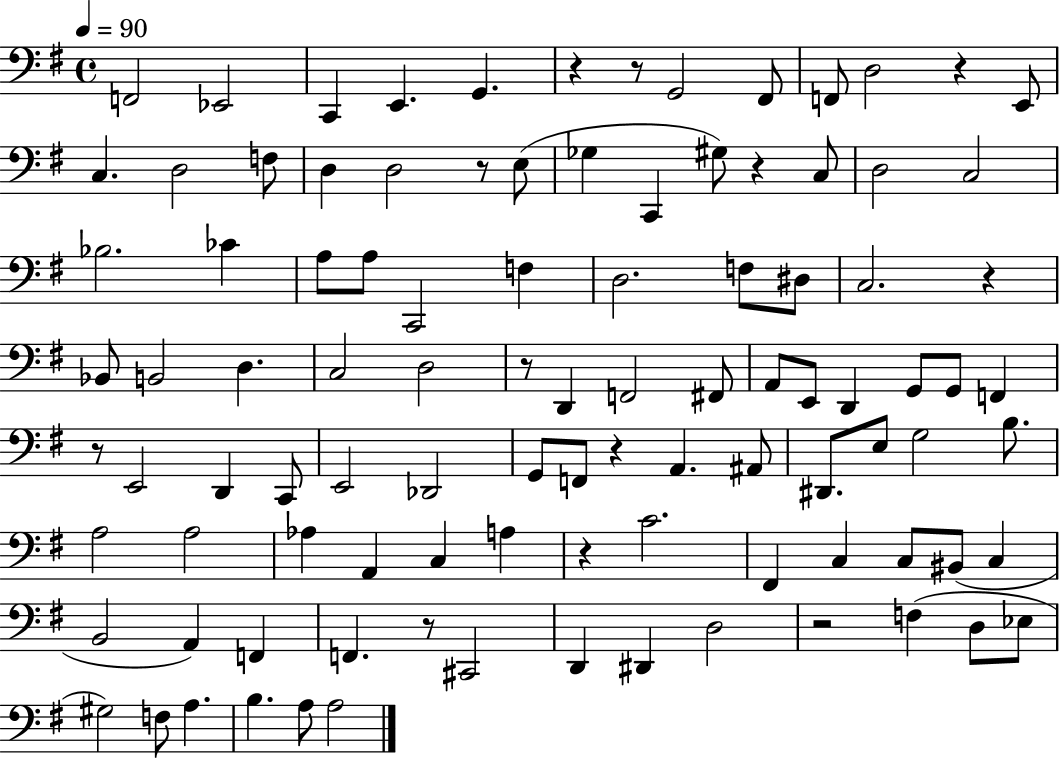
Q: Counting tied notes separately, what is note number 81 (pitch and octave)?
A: D3